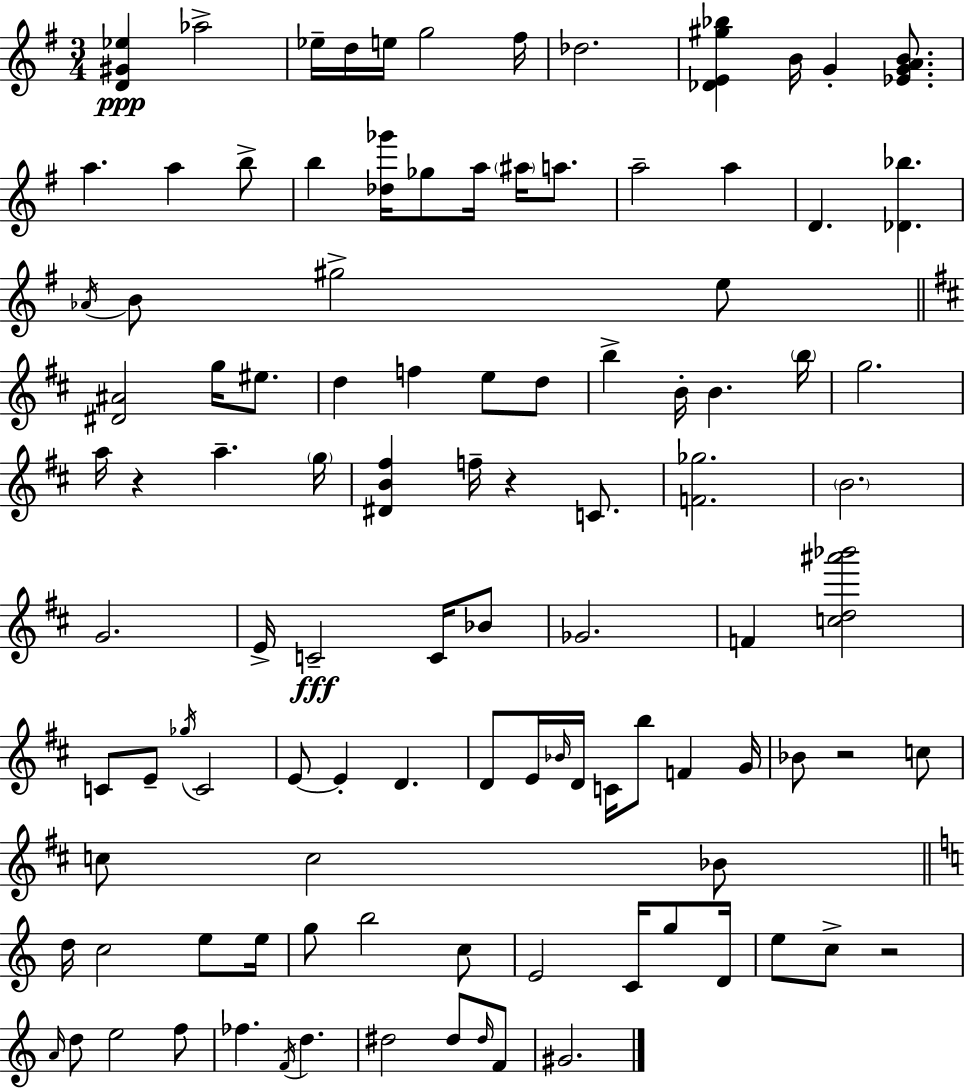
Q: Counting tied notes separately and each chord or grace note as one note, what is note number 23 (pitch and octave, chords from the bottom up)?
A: A5